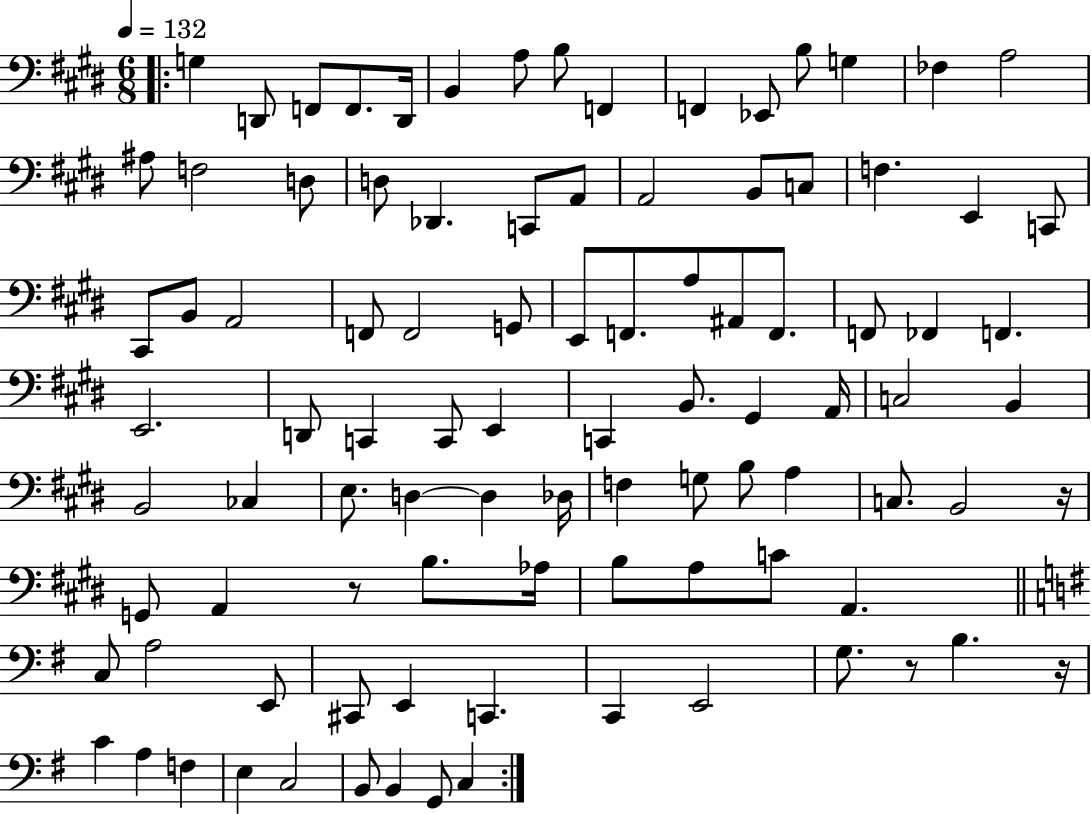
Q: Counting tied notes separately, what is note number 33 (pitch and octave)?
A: F2